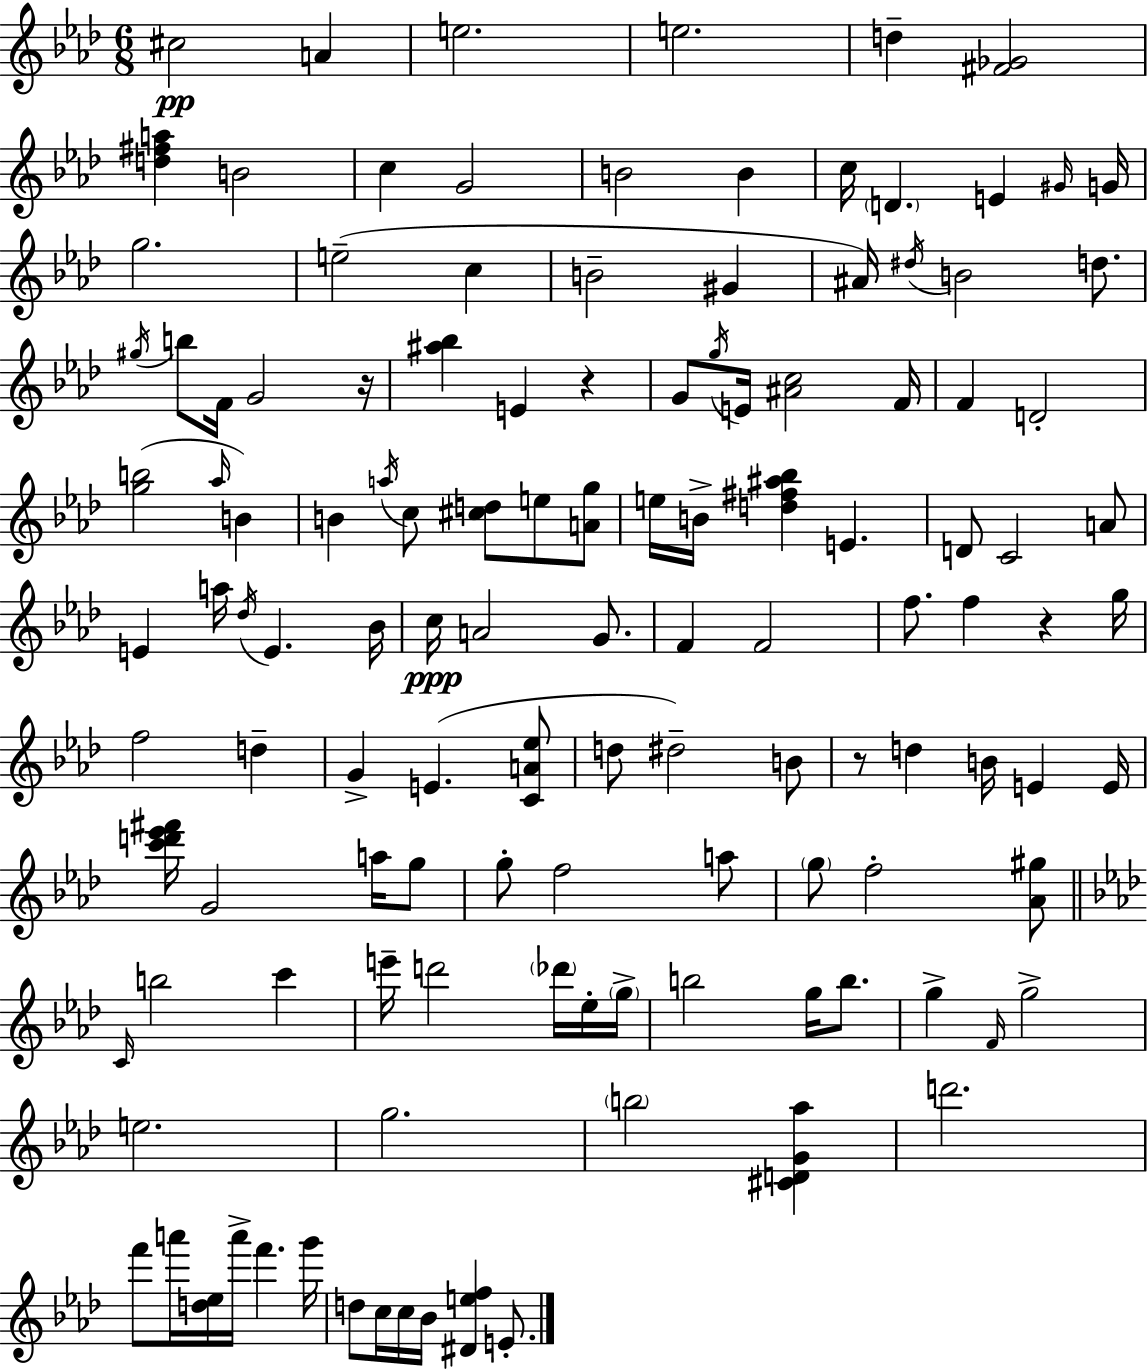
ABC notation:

X:1
T:
M:6/8
L:1/8
K:Ab
!pp!^c4 =A2 | =e6 | =e6 | !tenuto!=d2 [^F_G]4 |
[=d^f=a]2 =B4 | c2 G4 | =B4 =B2 | c/2 =D3 =E2 {^G/2} =G/2 |
g6 | (!tenuto!=e4 c2 | !tenuto!=B4 ^G2 | ^A/2) {/^d/2} =B4 =d3/2 |
{/^g/2} =b F/2 =G4 z/2 | [^ab]2 =E2 z2 | G {/g/2} =E/2 [^Ac]4 F/2 | F2 .=D4 |
([g=b]4 {a/2} =B2) | =B2 {/=a/2} c [^c=d] =e [=Ag] | =e/2 !accent!=B/2 [=d^f^a_b]2 =E3 | =D C4 =A |
=E2 =a/2 {/d/2} =E3 B/2 | !ppp!c/2 =A4 G3/2 | F2 F4 | f3/2 f2 z2 g/2 |
f4 !tenuto!=d2 | !accent!G2 (=E3 [C=A_e] | =d !tenuto!^d4) =B | z =d2 =B/2 =E2 =E/2 |
[c'=d'e'^f']/2 G4 =a/2 g | .g f4 =a | g .f4 [A^g] ||
K:Ab
{C/2} =b4 c'2 | !tenuto!=e'/2 =d'4 _d'/2 ._e/2 !accent!g/2 | =b4 g/2 =b3/2 | !accent!g2 {F/2} !accent!g4 |
=e6 | g6 | =b4 [^C=DGa]2 | =d'6 |
f' =a'/2 [=de]/2 !accent!=a'/2 f'3 g'/2 | =d c/2 c/2 B/2 [^D=ef]2 .=E3/2 |]